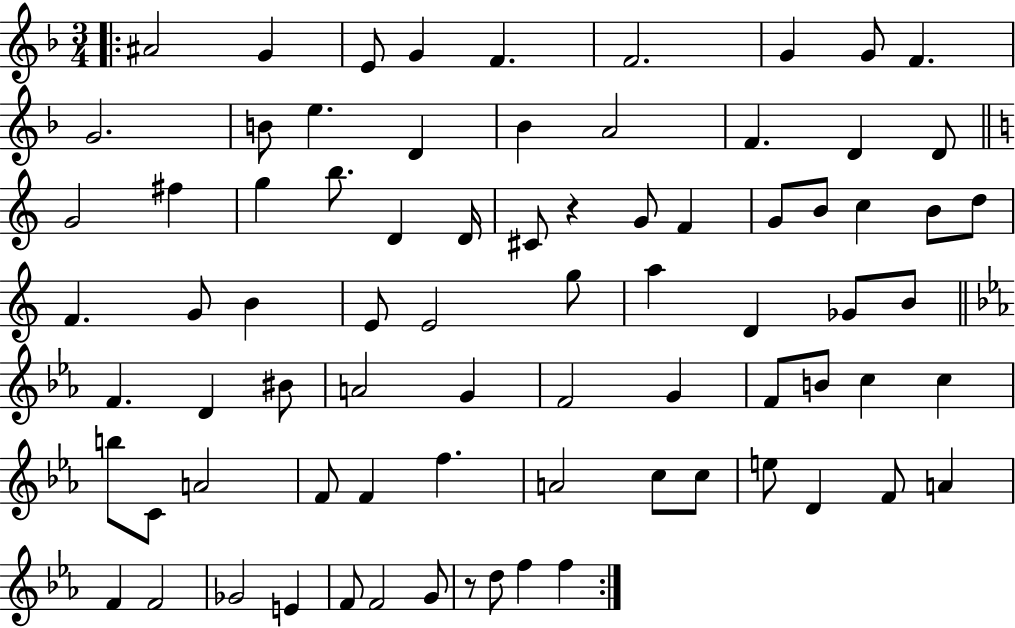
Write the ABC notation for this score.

X:1
T:
M:3/4
L:1/8
K:F
|: ^A4 G2 | E G2 F3 | F6 | G2 G F3 |
G6 | =B e3 D2 | B2 A4 | F3 D2 D ||
K:C
G4 ^f2 | g2 b3/2 D2 D/2 | ^C z2 G F2 | G B c2 B d |
F3 G B2 | E E4 g | a2 D2 _G B ||
K:Eb
F3 D2 ^B | =A4 G2 | F4 G2 | F =B c2 c2 |
=b C =A4 | F F2 f3 | =A4 c c | =e D2 F =A2 |
F2 F4 | _G4 =E2 | F F4 G | z d f2 f2 :|